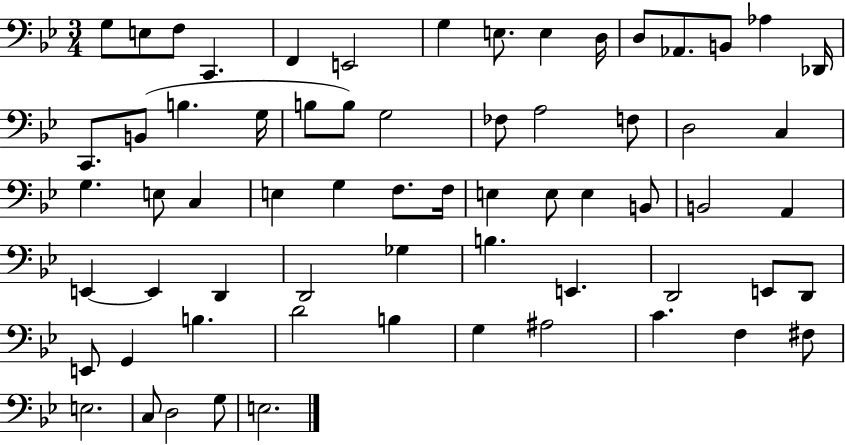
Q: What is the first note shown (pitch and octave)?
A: G3